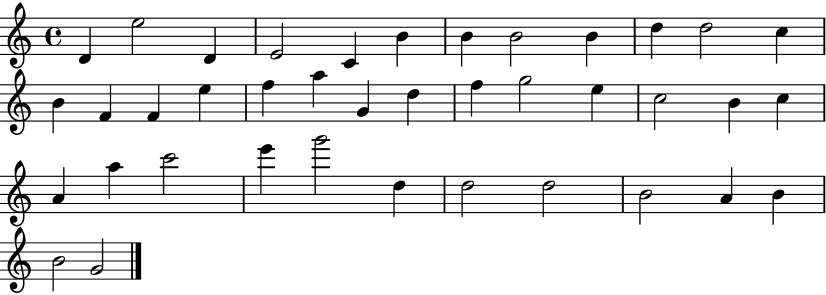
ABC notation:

X:1
T:
M:C
L:1/8
K:C
D2 e4 D2 | E4 C2 B2 | B2 B4 B2 | d2 d4 c2 |
B2 F2 F2 e2 | f2 a2 G2 d2 | f2 g4 e2 | c4 B2 c2 |
A2 a2 c'4 | e'2 g'4 d2 | d4 d4 | B4 A2 B2 |
B4 G4 |]